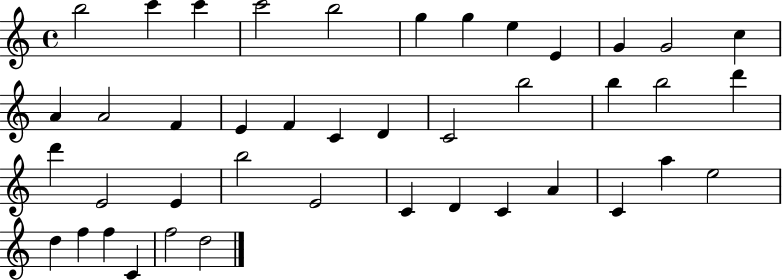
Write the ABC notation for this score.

X:1
T:
M:C
L:1/8
K:C
b4 c'2 c'2 | c'4 b4 | g2 g2 e2 E2 | G2 G4 c2 |
A2 A4 F2 | E2 F2 C2 D2 | C4 b4 | b2 b4 d'2 |
d'2 E4 E2 | b4 E4 | C2 D2 C2 A2 | C2 a2 e4 |
d2 f2 f2 C2 | f4 d4 |]